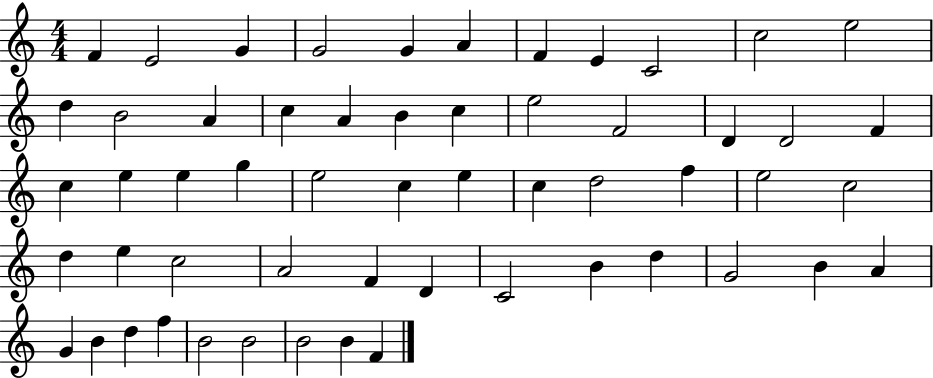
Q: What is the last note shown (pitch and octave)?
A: F4